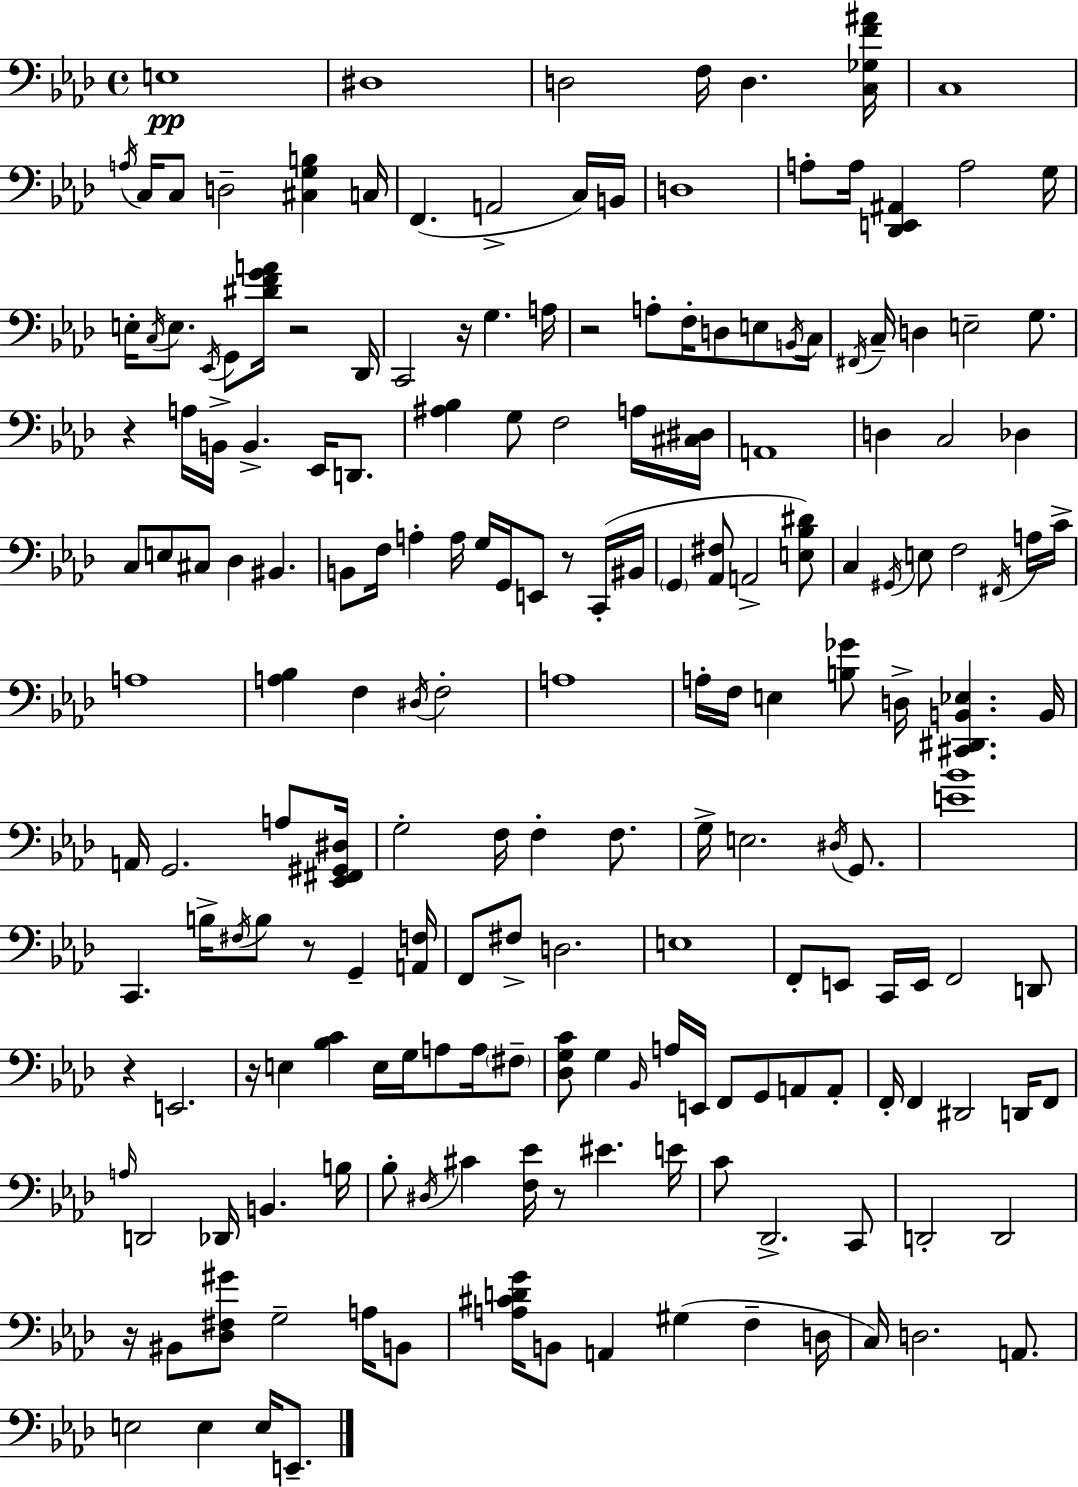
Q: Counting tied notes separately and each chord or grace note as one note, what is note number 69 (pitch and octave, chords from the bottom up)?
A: G2